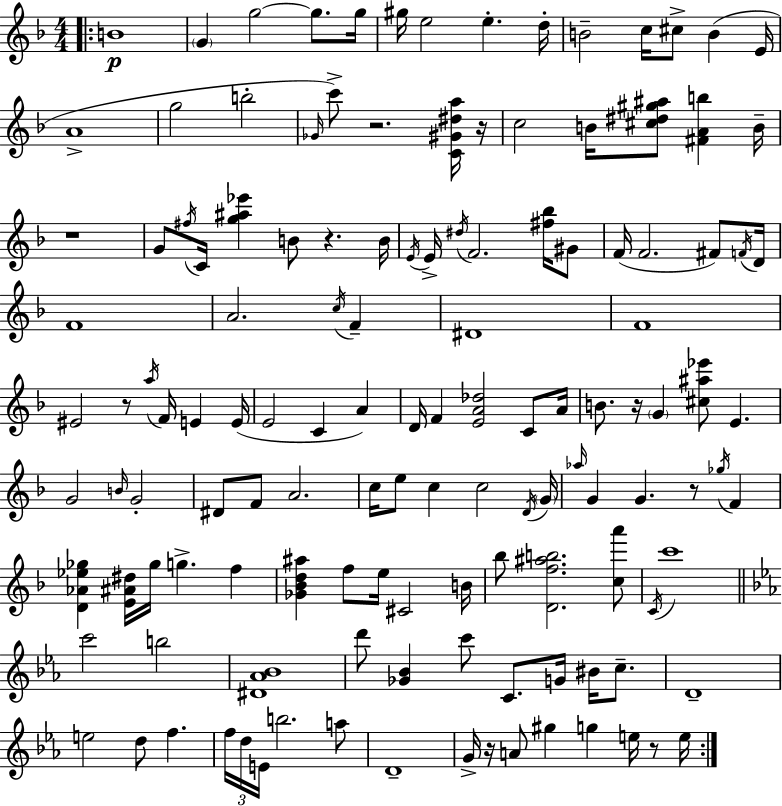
X:1
T:
M:4/4
L:1/8
K:F
|: !p!=B8 | G2 g4- g3/2 g/2 | ^g/2 e4 .e3 .d/2 | !tenuto!=B4 c/2 !accent!^c (=B2 E/2 |
!accent!A8 | g4 .=b4 | {_G/2} !accent!c') z6 [C^G^da]/2 z/2 | c4 =B/2 [^c^d^g^a] [^F=A=b]2 !tenuto!=B/2 |
z8 | G {/^f/2} C/2 [g^a_e']2 =B z3 =B/2 | {/E/2} !accent!E/2 {/^d/2} F6 [^fb]/2 ^G | (F/2 F6 ^F) {/=F/2} D/2 |
F8 | A6 {/c/2} !tenuto!F2 | ^D8 | F8 |
^E4 z {/a/2} F/2 =E2 (=E/2 | E4 C2 A2) | D/2 F2 [EA_d]4 C A/2 | =B3/2 z/2 G2 [^c^a_e'] =E3 |
G4 {=B/2} .G4 | ^D F A6 | c/2 e c2 c4 {/D/2} G/2 | {_a/2} G2 G3 z {/_g/2} F2 |
[D_A_e_g]2 [=E^A^d]/2 _g/2 !accent!=g3 f2 | [_GBd^a]2 f e/2 ^C4 =B/2 | b [Df^a=b]6 [c=a'] | {/C/2} c'8 ||
K:Cm
c'4 =b4 | [^DAB]8 | d' [_GB]2 c' C3/2 =G/2 ^B/2 !tenuto!c3/2 | !tenuto!D8 |
=e4 d f3 | (3f/2 d/2 =E/2 =b6 =a | !tenuto!D8 | !accent!G/2 z/2 =A ^g2 =g2 =e/2 z =e/2 :|